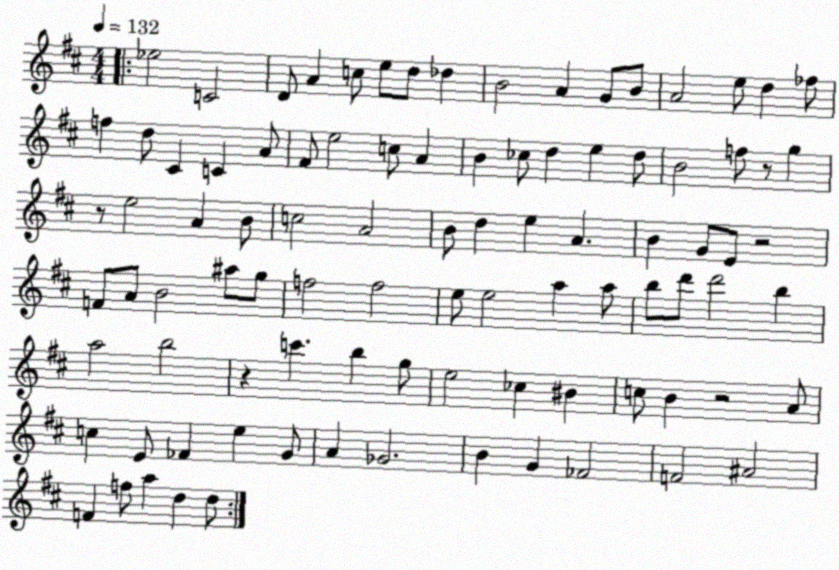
X:1
T:
M:4/4
L:1/8
Q:1/4=132
K:D
|: _e4 =C4 | D A2 =c e d _d2 | B4 A2 G B | A4 e d2 _f |
=f2 d C2 =C2 A | F e4 =c A2 | B2 _c d2 e2 d | B4 =f z g2 |
z e4 A2 B | =c4 A4 | B d2 e2 A3 | B2 G E z4 |
=F A B4 ^a g | =f4 =f4 | e e4 a2 a | b d' d'4 b2 |
a4 b4 | z2 =c'3 b2 g | e4 _c2 ^B2 | =c B2 z4 A |
=c2 E _F2 e2 G | A2 _G6 | B2 G2 _F4 | =F4 ^A4 |
=F2 =f a2 d2 d :|